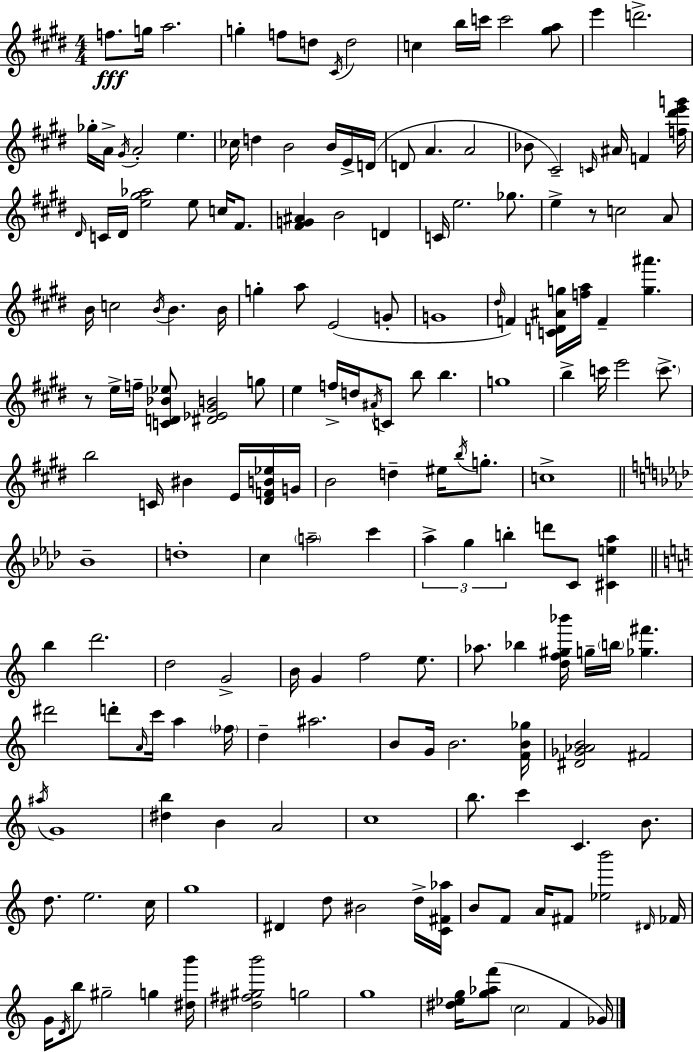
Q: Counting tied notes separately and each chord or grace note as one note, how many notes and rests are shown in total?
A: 177